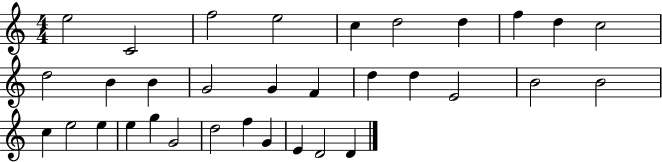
X:1
T:
M:4/4
L:1/8
K:C
e4 C4 | f4 e4 | c2 d4 d2 | f2 d2 c4 |
d4 B2 B2 | G4 G2 F2 | d2 d2 E4 | B4 B4 |
c2 e4 e2 | e2 g2 G4 | d4 f2 G2 | E2 D4 D2 |]